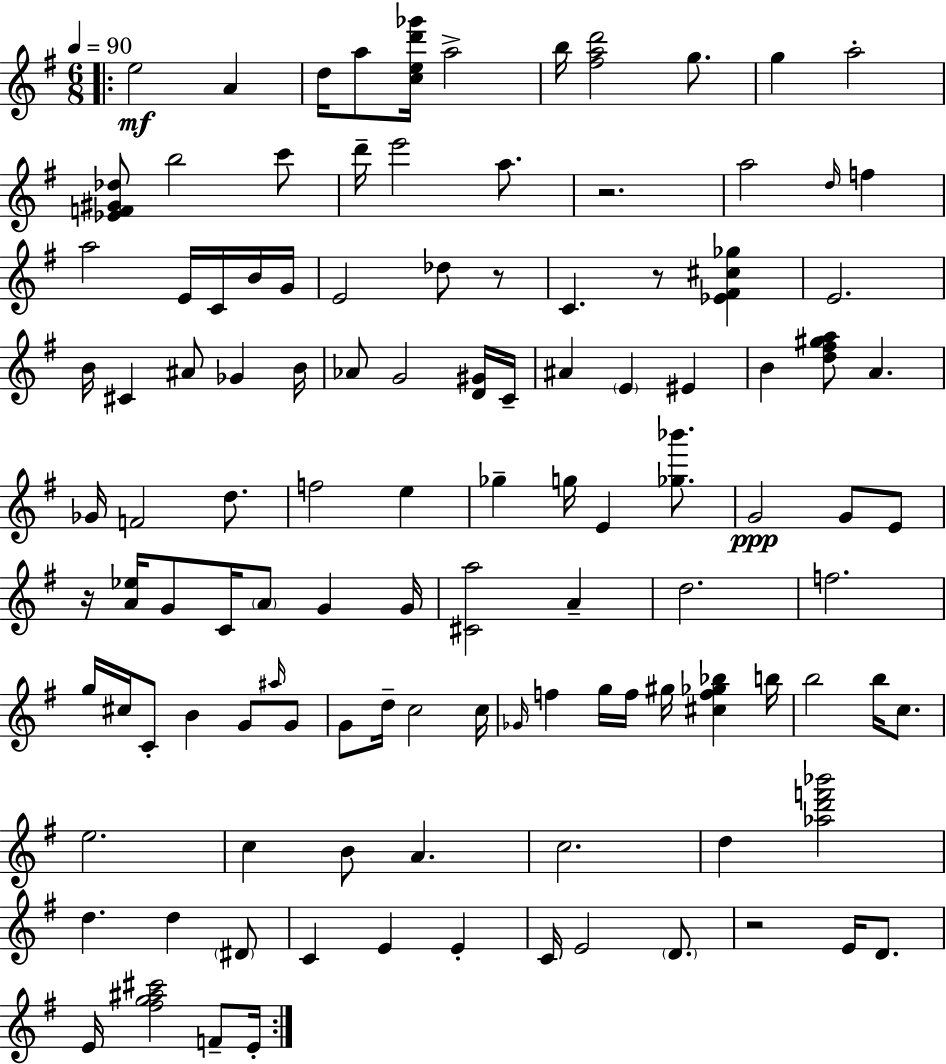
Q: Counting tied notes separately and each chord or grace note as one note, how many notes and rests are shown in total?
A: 115